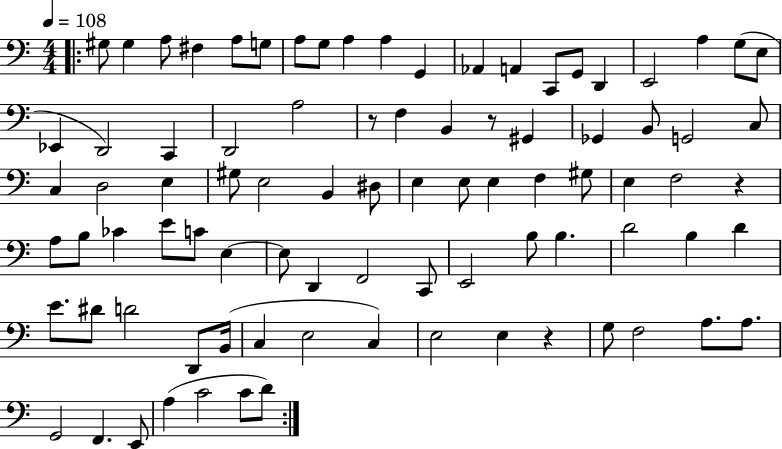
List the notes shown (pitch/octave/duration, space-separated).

G#3/e G#3/q A3/e F#3/q A3/e G3/e A3/e G3/e A3/q A3/q G2/q Ab2/q A2/q C2/e G2/e D2/q E2/h A3/q G3/e E3/e Eb2/q D2/h C2/q D2/h A3/h R/e F3/q B2/q R/e G#2/q Gb2/q B2/e G2/h C3/e C3/q D3/h E3/q G#3/e E3/h B2/q D#3/e E3/q E3/e E3/q F3/q G#3/e E3/q F3/h R/q A3/e B3/e Cb4/q E4/e C4/e E3/q E3/e D2/q F2/h C2/e E2/h B3/e B3/q. D4/h B3/q D4/q E4/e. D#4/e D4/h D2/e B2/s C3/q E3/h C3/q E3/h E3/q R/q G3/e F3/h A3/e. A3/e. G2/h F2/q. E2/e A3/q C4/h C4/e D4/e